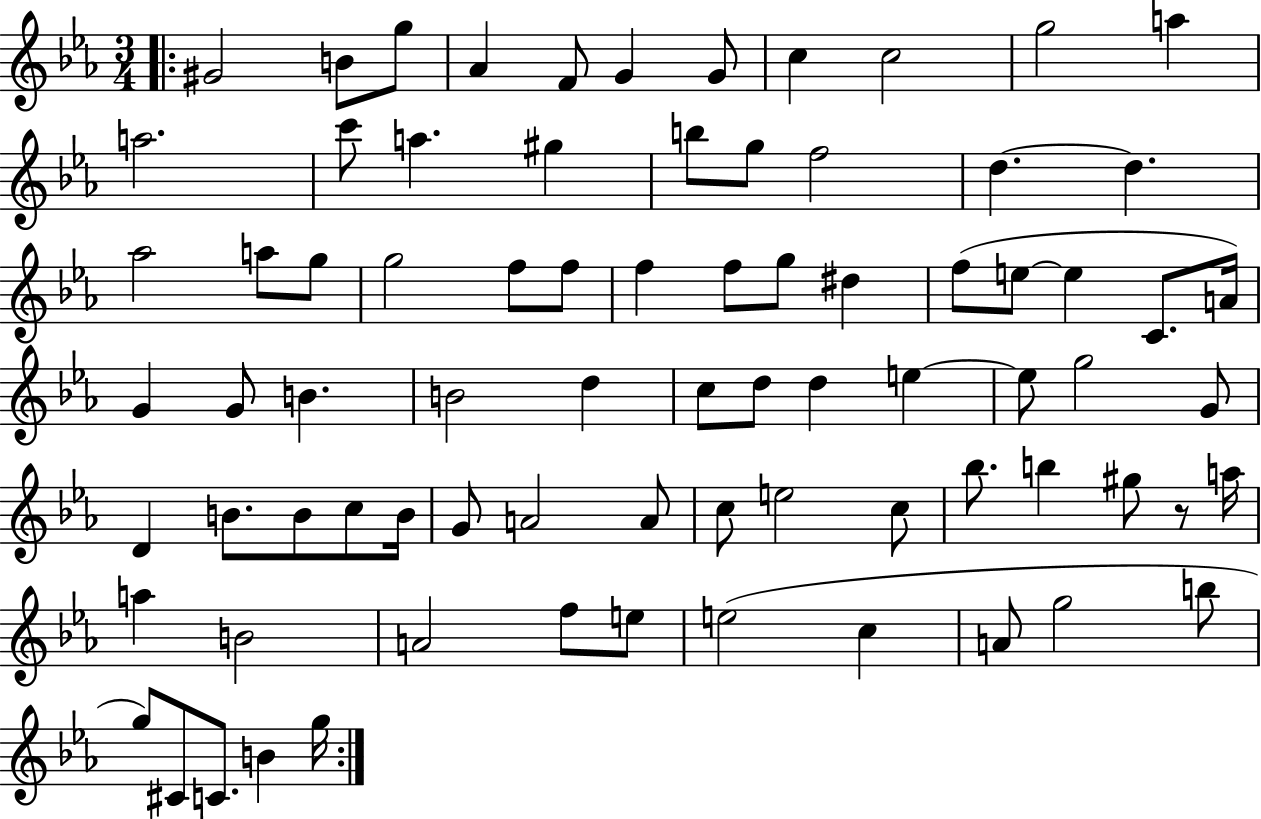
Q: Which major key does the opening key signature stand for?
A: Eb major